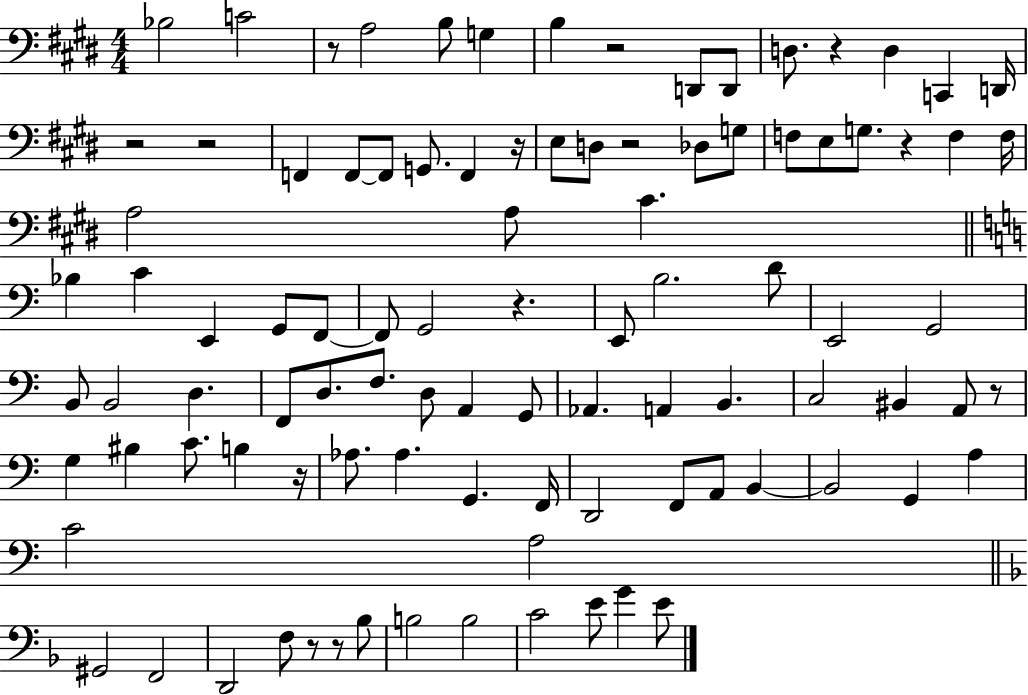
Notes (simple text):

Bb3/h C4/h R/e A3/h B3/e G3/q B3/q R/h D2/e D2/e D3/e. R/q D3/q C2/q D2/s R/h R/h F2/q F2/e F2/e G2/e. F2/q R/s E3/e D3/e R/h Db3/e G3/e F3/e E3/e G3/e. R/q F3/q F3/s A3/h A3/e C#4/q. Bb3/q C4/q E2/q G2/e F2/e F2/e G2/h R/q. E2/e B3/h. D4/e E2/h G2/h B2/e B2/h D3/q. F2/e D3/e. F3/e. D3/e A2/q G2/e Ab2/q. A2/q B2/q. C3/h B#2/q A2/e R/e G3/q B#3/q C4/e. B3/q R/s Ab3/e. Ab3/q. G2/q. F2/s D2/h F2/e A2/e B2/q B2/h G2/q A3/q C4/h A3/h G#2/h F2/h D2/h F3/e R/e R/e Bb3/e B3/h B3/h C4/h E4/e G4/q E4/e